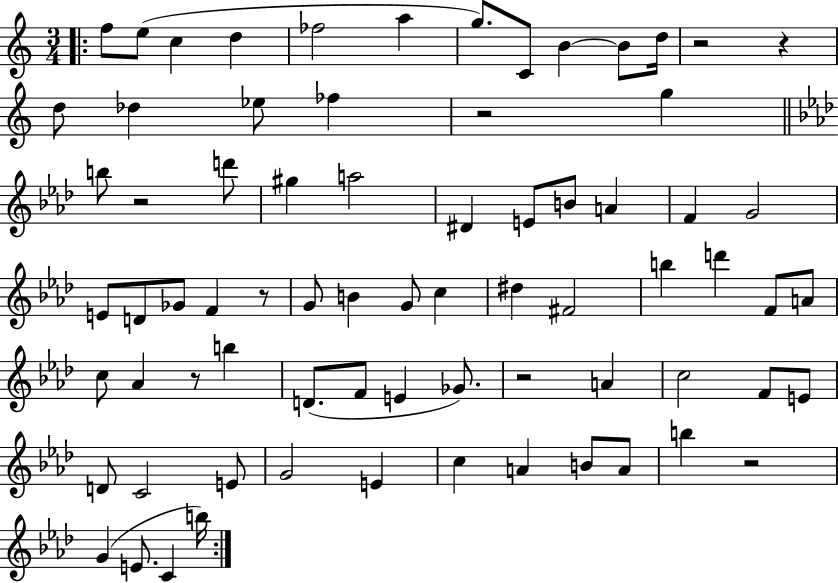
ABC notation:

X:1
T:
M:3/4
L:1/8
K:C
|: f (e c2 d2 | _f4 a2 | g3/2) C B2- B d/2 | z4 z2 |
d _d2 _e _f2 | z4 g2 ||
K:Ab
=b z4 =d' | ^g2 =a4 | ^D2 =E =B =A2 | F2 G4 |
=E =D _G F2 z | G =B2 G c2 | ^d2 ^F4 | =b2 =d'2 F =A |
c A2 z =b2 | (=D3/2 F =E2 _G3/2) | z4 =A2 | c4 F =E |
=D C4 =E | G4 =E2 | c2 =A2 =B =A | =b2 z4 |
(G2 =E3/2 C2 =b/2) :|